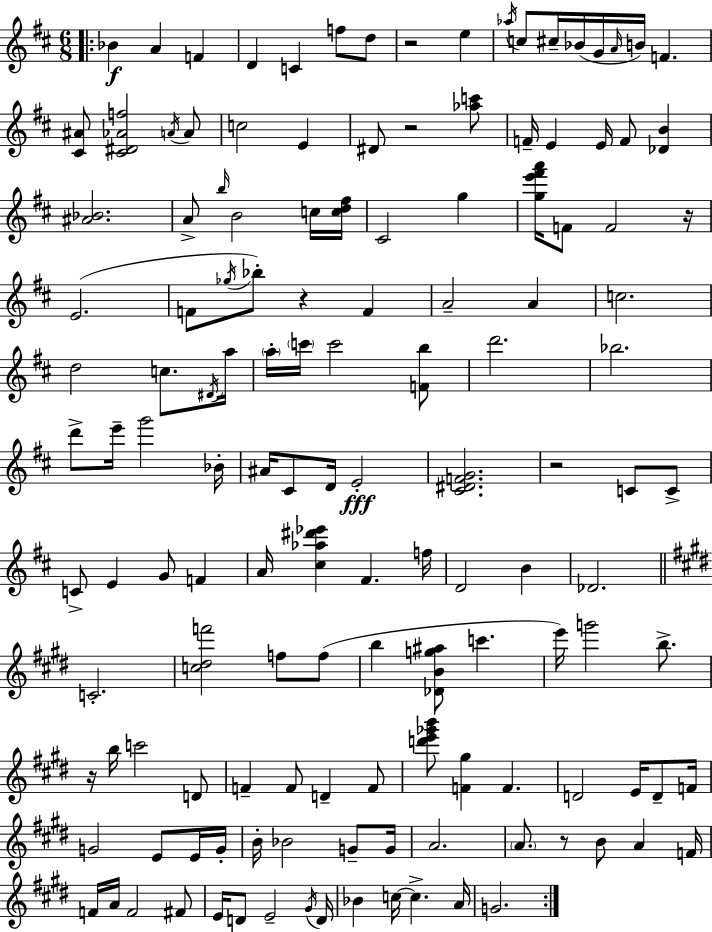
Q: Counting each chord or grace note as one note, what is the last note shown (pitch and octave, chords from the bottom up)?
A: G4